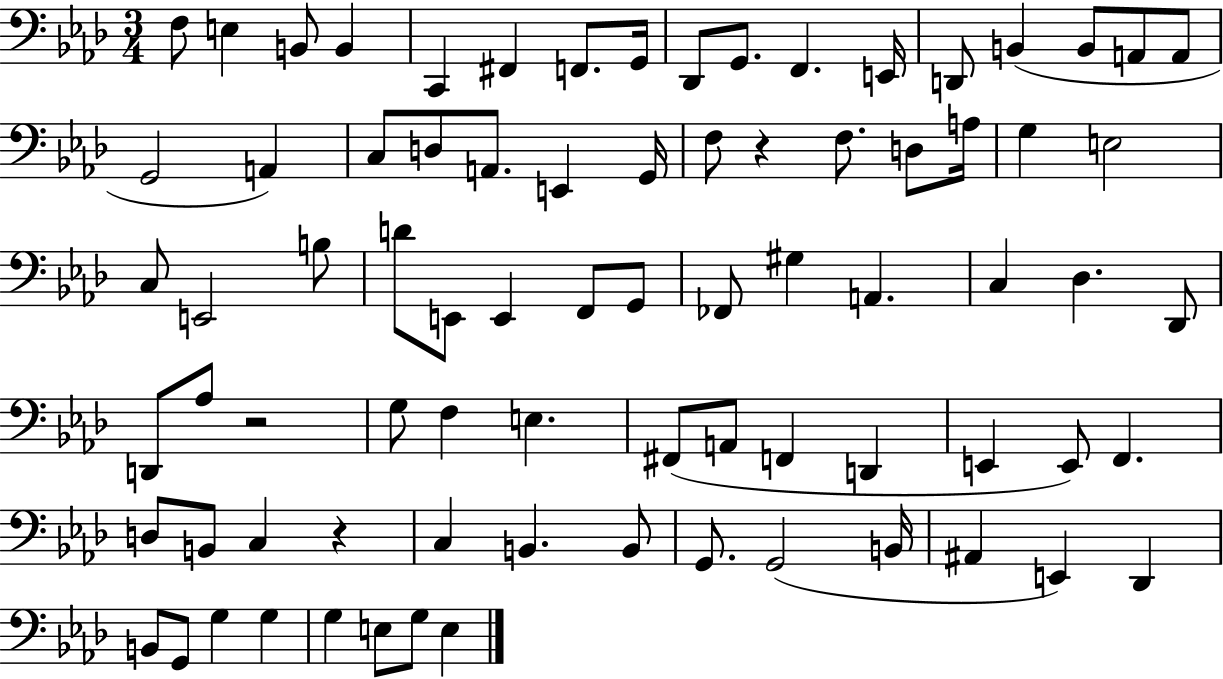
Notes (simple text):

F3/e E3/q B2/e B2/q C2/q F#2/q F2/e. G2/s Db2/e G2/e. F2/q. E2/s D2/e B2/q B2/e A2/e A2/e G2/h A2/q C3/e D3/e A2/e. E2/q G2/s F3/e R/q F3/e. D3/e A3/s G3/q E3/h C3/e E2/h B3/e D4/e E2/e E2/q F2/e G2/e Fb2/e G#3/q A2/q. C3/q Db3/q. Db2/e D2/e Ab3/e R/h G3/e F3/q E3/q. F#2/e A2/e F2/q D2/q E2/q E2/e F2/q. D3/e B2/e C3/q R/q C3/q B2/q. B2/e G2/e. G2/h B2/s A#2/q E2/q Db2/q B2/e G2/e G3/q G3/q G3/q E3/e G3/e E3/q